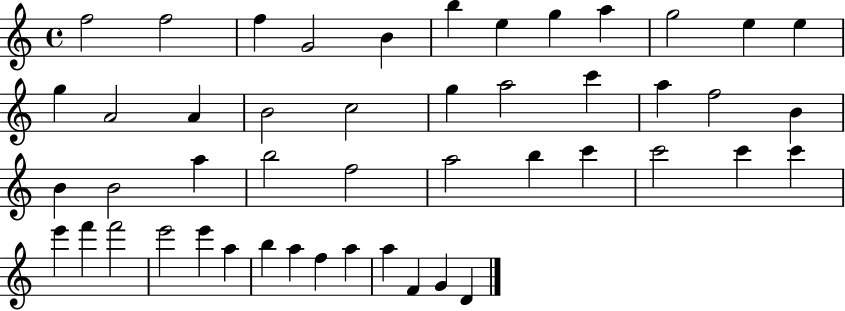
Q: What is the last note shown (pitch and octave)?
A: D4